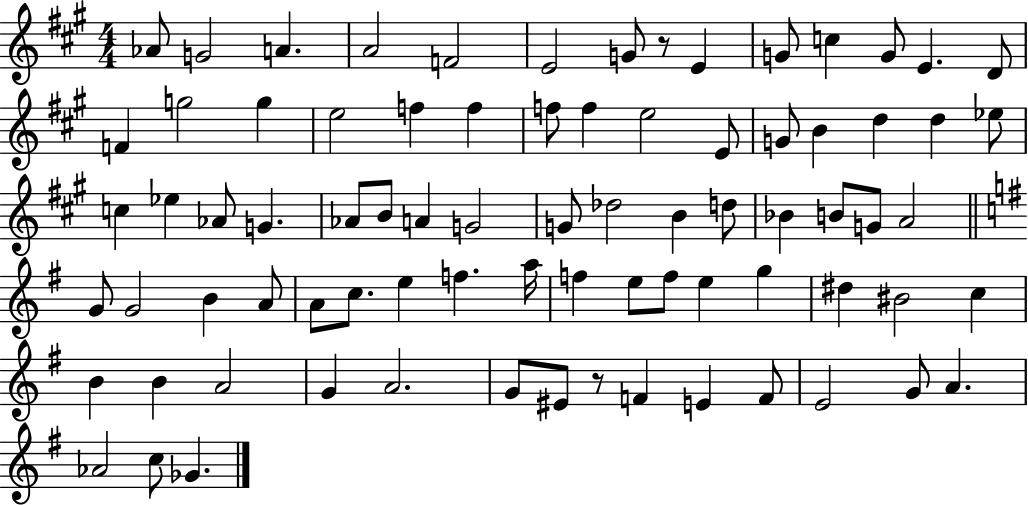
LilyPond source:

{
  \clef treble
  \numericTimeSignature
  \time 4/4
  \key a \major
  aes'8 g'2 a'4. | a'2 f'2 | e'2 g'8 r8 e'4 | g'8 c''4 g'8 e'4. d'8 | \break f'4 g''2 g''4 | e''2 f''4 f''4 | f''8 f''4 e''2 e'8 | g'8 b'4 d''4 d''4 ees''8 | \break c''4 ees''4 aes'8 g'4. | aes'8 b'8 a'4 g'2 | g'8 des''2 b'4 d''8 | bes'4 b'8 g'8 a'2 | \break \bar "||" \break \key e \minor g'8 g'2 b'4 a'8 | a'8 c''8. e''4 f''4. a''16 | f''4 e''8 f''8 e''4 g''4 | dis''4 bis'2 c''4 | \break b'4 b'4 a'2 | g'4 a'2. | g'8 eis'8 r8 f'4 e'4 f'8 | e'2 g'8 a'4. | \break aes'2 c''8 ges'4. | \bar "|."
}